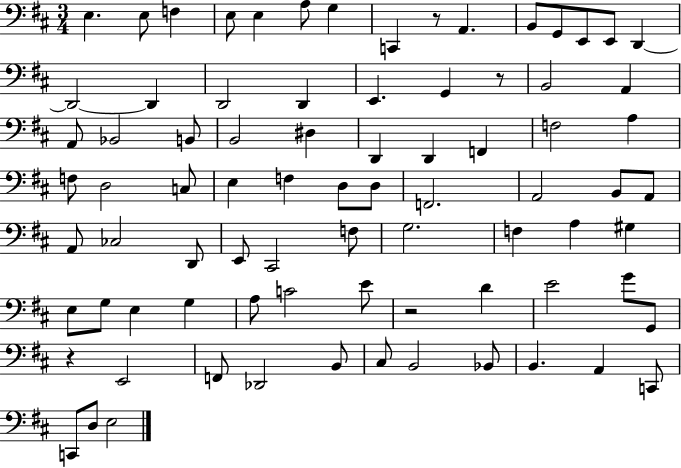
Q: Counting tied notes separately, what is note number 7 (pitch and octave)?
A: G3